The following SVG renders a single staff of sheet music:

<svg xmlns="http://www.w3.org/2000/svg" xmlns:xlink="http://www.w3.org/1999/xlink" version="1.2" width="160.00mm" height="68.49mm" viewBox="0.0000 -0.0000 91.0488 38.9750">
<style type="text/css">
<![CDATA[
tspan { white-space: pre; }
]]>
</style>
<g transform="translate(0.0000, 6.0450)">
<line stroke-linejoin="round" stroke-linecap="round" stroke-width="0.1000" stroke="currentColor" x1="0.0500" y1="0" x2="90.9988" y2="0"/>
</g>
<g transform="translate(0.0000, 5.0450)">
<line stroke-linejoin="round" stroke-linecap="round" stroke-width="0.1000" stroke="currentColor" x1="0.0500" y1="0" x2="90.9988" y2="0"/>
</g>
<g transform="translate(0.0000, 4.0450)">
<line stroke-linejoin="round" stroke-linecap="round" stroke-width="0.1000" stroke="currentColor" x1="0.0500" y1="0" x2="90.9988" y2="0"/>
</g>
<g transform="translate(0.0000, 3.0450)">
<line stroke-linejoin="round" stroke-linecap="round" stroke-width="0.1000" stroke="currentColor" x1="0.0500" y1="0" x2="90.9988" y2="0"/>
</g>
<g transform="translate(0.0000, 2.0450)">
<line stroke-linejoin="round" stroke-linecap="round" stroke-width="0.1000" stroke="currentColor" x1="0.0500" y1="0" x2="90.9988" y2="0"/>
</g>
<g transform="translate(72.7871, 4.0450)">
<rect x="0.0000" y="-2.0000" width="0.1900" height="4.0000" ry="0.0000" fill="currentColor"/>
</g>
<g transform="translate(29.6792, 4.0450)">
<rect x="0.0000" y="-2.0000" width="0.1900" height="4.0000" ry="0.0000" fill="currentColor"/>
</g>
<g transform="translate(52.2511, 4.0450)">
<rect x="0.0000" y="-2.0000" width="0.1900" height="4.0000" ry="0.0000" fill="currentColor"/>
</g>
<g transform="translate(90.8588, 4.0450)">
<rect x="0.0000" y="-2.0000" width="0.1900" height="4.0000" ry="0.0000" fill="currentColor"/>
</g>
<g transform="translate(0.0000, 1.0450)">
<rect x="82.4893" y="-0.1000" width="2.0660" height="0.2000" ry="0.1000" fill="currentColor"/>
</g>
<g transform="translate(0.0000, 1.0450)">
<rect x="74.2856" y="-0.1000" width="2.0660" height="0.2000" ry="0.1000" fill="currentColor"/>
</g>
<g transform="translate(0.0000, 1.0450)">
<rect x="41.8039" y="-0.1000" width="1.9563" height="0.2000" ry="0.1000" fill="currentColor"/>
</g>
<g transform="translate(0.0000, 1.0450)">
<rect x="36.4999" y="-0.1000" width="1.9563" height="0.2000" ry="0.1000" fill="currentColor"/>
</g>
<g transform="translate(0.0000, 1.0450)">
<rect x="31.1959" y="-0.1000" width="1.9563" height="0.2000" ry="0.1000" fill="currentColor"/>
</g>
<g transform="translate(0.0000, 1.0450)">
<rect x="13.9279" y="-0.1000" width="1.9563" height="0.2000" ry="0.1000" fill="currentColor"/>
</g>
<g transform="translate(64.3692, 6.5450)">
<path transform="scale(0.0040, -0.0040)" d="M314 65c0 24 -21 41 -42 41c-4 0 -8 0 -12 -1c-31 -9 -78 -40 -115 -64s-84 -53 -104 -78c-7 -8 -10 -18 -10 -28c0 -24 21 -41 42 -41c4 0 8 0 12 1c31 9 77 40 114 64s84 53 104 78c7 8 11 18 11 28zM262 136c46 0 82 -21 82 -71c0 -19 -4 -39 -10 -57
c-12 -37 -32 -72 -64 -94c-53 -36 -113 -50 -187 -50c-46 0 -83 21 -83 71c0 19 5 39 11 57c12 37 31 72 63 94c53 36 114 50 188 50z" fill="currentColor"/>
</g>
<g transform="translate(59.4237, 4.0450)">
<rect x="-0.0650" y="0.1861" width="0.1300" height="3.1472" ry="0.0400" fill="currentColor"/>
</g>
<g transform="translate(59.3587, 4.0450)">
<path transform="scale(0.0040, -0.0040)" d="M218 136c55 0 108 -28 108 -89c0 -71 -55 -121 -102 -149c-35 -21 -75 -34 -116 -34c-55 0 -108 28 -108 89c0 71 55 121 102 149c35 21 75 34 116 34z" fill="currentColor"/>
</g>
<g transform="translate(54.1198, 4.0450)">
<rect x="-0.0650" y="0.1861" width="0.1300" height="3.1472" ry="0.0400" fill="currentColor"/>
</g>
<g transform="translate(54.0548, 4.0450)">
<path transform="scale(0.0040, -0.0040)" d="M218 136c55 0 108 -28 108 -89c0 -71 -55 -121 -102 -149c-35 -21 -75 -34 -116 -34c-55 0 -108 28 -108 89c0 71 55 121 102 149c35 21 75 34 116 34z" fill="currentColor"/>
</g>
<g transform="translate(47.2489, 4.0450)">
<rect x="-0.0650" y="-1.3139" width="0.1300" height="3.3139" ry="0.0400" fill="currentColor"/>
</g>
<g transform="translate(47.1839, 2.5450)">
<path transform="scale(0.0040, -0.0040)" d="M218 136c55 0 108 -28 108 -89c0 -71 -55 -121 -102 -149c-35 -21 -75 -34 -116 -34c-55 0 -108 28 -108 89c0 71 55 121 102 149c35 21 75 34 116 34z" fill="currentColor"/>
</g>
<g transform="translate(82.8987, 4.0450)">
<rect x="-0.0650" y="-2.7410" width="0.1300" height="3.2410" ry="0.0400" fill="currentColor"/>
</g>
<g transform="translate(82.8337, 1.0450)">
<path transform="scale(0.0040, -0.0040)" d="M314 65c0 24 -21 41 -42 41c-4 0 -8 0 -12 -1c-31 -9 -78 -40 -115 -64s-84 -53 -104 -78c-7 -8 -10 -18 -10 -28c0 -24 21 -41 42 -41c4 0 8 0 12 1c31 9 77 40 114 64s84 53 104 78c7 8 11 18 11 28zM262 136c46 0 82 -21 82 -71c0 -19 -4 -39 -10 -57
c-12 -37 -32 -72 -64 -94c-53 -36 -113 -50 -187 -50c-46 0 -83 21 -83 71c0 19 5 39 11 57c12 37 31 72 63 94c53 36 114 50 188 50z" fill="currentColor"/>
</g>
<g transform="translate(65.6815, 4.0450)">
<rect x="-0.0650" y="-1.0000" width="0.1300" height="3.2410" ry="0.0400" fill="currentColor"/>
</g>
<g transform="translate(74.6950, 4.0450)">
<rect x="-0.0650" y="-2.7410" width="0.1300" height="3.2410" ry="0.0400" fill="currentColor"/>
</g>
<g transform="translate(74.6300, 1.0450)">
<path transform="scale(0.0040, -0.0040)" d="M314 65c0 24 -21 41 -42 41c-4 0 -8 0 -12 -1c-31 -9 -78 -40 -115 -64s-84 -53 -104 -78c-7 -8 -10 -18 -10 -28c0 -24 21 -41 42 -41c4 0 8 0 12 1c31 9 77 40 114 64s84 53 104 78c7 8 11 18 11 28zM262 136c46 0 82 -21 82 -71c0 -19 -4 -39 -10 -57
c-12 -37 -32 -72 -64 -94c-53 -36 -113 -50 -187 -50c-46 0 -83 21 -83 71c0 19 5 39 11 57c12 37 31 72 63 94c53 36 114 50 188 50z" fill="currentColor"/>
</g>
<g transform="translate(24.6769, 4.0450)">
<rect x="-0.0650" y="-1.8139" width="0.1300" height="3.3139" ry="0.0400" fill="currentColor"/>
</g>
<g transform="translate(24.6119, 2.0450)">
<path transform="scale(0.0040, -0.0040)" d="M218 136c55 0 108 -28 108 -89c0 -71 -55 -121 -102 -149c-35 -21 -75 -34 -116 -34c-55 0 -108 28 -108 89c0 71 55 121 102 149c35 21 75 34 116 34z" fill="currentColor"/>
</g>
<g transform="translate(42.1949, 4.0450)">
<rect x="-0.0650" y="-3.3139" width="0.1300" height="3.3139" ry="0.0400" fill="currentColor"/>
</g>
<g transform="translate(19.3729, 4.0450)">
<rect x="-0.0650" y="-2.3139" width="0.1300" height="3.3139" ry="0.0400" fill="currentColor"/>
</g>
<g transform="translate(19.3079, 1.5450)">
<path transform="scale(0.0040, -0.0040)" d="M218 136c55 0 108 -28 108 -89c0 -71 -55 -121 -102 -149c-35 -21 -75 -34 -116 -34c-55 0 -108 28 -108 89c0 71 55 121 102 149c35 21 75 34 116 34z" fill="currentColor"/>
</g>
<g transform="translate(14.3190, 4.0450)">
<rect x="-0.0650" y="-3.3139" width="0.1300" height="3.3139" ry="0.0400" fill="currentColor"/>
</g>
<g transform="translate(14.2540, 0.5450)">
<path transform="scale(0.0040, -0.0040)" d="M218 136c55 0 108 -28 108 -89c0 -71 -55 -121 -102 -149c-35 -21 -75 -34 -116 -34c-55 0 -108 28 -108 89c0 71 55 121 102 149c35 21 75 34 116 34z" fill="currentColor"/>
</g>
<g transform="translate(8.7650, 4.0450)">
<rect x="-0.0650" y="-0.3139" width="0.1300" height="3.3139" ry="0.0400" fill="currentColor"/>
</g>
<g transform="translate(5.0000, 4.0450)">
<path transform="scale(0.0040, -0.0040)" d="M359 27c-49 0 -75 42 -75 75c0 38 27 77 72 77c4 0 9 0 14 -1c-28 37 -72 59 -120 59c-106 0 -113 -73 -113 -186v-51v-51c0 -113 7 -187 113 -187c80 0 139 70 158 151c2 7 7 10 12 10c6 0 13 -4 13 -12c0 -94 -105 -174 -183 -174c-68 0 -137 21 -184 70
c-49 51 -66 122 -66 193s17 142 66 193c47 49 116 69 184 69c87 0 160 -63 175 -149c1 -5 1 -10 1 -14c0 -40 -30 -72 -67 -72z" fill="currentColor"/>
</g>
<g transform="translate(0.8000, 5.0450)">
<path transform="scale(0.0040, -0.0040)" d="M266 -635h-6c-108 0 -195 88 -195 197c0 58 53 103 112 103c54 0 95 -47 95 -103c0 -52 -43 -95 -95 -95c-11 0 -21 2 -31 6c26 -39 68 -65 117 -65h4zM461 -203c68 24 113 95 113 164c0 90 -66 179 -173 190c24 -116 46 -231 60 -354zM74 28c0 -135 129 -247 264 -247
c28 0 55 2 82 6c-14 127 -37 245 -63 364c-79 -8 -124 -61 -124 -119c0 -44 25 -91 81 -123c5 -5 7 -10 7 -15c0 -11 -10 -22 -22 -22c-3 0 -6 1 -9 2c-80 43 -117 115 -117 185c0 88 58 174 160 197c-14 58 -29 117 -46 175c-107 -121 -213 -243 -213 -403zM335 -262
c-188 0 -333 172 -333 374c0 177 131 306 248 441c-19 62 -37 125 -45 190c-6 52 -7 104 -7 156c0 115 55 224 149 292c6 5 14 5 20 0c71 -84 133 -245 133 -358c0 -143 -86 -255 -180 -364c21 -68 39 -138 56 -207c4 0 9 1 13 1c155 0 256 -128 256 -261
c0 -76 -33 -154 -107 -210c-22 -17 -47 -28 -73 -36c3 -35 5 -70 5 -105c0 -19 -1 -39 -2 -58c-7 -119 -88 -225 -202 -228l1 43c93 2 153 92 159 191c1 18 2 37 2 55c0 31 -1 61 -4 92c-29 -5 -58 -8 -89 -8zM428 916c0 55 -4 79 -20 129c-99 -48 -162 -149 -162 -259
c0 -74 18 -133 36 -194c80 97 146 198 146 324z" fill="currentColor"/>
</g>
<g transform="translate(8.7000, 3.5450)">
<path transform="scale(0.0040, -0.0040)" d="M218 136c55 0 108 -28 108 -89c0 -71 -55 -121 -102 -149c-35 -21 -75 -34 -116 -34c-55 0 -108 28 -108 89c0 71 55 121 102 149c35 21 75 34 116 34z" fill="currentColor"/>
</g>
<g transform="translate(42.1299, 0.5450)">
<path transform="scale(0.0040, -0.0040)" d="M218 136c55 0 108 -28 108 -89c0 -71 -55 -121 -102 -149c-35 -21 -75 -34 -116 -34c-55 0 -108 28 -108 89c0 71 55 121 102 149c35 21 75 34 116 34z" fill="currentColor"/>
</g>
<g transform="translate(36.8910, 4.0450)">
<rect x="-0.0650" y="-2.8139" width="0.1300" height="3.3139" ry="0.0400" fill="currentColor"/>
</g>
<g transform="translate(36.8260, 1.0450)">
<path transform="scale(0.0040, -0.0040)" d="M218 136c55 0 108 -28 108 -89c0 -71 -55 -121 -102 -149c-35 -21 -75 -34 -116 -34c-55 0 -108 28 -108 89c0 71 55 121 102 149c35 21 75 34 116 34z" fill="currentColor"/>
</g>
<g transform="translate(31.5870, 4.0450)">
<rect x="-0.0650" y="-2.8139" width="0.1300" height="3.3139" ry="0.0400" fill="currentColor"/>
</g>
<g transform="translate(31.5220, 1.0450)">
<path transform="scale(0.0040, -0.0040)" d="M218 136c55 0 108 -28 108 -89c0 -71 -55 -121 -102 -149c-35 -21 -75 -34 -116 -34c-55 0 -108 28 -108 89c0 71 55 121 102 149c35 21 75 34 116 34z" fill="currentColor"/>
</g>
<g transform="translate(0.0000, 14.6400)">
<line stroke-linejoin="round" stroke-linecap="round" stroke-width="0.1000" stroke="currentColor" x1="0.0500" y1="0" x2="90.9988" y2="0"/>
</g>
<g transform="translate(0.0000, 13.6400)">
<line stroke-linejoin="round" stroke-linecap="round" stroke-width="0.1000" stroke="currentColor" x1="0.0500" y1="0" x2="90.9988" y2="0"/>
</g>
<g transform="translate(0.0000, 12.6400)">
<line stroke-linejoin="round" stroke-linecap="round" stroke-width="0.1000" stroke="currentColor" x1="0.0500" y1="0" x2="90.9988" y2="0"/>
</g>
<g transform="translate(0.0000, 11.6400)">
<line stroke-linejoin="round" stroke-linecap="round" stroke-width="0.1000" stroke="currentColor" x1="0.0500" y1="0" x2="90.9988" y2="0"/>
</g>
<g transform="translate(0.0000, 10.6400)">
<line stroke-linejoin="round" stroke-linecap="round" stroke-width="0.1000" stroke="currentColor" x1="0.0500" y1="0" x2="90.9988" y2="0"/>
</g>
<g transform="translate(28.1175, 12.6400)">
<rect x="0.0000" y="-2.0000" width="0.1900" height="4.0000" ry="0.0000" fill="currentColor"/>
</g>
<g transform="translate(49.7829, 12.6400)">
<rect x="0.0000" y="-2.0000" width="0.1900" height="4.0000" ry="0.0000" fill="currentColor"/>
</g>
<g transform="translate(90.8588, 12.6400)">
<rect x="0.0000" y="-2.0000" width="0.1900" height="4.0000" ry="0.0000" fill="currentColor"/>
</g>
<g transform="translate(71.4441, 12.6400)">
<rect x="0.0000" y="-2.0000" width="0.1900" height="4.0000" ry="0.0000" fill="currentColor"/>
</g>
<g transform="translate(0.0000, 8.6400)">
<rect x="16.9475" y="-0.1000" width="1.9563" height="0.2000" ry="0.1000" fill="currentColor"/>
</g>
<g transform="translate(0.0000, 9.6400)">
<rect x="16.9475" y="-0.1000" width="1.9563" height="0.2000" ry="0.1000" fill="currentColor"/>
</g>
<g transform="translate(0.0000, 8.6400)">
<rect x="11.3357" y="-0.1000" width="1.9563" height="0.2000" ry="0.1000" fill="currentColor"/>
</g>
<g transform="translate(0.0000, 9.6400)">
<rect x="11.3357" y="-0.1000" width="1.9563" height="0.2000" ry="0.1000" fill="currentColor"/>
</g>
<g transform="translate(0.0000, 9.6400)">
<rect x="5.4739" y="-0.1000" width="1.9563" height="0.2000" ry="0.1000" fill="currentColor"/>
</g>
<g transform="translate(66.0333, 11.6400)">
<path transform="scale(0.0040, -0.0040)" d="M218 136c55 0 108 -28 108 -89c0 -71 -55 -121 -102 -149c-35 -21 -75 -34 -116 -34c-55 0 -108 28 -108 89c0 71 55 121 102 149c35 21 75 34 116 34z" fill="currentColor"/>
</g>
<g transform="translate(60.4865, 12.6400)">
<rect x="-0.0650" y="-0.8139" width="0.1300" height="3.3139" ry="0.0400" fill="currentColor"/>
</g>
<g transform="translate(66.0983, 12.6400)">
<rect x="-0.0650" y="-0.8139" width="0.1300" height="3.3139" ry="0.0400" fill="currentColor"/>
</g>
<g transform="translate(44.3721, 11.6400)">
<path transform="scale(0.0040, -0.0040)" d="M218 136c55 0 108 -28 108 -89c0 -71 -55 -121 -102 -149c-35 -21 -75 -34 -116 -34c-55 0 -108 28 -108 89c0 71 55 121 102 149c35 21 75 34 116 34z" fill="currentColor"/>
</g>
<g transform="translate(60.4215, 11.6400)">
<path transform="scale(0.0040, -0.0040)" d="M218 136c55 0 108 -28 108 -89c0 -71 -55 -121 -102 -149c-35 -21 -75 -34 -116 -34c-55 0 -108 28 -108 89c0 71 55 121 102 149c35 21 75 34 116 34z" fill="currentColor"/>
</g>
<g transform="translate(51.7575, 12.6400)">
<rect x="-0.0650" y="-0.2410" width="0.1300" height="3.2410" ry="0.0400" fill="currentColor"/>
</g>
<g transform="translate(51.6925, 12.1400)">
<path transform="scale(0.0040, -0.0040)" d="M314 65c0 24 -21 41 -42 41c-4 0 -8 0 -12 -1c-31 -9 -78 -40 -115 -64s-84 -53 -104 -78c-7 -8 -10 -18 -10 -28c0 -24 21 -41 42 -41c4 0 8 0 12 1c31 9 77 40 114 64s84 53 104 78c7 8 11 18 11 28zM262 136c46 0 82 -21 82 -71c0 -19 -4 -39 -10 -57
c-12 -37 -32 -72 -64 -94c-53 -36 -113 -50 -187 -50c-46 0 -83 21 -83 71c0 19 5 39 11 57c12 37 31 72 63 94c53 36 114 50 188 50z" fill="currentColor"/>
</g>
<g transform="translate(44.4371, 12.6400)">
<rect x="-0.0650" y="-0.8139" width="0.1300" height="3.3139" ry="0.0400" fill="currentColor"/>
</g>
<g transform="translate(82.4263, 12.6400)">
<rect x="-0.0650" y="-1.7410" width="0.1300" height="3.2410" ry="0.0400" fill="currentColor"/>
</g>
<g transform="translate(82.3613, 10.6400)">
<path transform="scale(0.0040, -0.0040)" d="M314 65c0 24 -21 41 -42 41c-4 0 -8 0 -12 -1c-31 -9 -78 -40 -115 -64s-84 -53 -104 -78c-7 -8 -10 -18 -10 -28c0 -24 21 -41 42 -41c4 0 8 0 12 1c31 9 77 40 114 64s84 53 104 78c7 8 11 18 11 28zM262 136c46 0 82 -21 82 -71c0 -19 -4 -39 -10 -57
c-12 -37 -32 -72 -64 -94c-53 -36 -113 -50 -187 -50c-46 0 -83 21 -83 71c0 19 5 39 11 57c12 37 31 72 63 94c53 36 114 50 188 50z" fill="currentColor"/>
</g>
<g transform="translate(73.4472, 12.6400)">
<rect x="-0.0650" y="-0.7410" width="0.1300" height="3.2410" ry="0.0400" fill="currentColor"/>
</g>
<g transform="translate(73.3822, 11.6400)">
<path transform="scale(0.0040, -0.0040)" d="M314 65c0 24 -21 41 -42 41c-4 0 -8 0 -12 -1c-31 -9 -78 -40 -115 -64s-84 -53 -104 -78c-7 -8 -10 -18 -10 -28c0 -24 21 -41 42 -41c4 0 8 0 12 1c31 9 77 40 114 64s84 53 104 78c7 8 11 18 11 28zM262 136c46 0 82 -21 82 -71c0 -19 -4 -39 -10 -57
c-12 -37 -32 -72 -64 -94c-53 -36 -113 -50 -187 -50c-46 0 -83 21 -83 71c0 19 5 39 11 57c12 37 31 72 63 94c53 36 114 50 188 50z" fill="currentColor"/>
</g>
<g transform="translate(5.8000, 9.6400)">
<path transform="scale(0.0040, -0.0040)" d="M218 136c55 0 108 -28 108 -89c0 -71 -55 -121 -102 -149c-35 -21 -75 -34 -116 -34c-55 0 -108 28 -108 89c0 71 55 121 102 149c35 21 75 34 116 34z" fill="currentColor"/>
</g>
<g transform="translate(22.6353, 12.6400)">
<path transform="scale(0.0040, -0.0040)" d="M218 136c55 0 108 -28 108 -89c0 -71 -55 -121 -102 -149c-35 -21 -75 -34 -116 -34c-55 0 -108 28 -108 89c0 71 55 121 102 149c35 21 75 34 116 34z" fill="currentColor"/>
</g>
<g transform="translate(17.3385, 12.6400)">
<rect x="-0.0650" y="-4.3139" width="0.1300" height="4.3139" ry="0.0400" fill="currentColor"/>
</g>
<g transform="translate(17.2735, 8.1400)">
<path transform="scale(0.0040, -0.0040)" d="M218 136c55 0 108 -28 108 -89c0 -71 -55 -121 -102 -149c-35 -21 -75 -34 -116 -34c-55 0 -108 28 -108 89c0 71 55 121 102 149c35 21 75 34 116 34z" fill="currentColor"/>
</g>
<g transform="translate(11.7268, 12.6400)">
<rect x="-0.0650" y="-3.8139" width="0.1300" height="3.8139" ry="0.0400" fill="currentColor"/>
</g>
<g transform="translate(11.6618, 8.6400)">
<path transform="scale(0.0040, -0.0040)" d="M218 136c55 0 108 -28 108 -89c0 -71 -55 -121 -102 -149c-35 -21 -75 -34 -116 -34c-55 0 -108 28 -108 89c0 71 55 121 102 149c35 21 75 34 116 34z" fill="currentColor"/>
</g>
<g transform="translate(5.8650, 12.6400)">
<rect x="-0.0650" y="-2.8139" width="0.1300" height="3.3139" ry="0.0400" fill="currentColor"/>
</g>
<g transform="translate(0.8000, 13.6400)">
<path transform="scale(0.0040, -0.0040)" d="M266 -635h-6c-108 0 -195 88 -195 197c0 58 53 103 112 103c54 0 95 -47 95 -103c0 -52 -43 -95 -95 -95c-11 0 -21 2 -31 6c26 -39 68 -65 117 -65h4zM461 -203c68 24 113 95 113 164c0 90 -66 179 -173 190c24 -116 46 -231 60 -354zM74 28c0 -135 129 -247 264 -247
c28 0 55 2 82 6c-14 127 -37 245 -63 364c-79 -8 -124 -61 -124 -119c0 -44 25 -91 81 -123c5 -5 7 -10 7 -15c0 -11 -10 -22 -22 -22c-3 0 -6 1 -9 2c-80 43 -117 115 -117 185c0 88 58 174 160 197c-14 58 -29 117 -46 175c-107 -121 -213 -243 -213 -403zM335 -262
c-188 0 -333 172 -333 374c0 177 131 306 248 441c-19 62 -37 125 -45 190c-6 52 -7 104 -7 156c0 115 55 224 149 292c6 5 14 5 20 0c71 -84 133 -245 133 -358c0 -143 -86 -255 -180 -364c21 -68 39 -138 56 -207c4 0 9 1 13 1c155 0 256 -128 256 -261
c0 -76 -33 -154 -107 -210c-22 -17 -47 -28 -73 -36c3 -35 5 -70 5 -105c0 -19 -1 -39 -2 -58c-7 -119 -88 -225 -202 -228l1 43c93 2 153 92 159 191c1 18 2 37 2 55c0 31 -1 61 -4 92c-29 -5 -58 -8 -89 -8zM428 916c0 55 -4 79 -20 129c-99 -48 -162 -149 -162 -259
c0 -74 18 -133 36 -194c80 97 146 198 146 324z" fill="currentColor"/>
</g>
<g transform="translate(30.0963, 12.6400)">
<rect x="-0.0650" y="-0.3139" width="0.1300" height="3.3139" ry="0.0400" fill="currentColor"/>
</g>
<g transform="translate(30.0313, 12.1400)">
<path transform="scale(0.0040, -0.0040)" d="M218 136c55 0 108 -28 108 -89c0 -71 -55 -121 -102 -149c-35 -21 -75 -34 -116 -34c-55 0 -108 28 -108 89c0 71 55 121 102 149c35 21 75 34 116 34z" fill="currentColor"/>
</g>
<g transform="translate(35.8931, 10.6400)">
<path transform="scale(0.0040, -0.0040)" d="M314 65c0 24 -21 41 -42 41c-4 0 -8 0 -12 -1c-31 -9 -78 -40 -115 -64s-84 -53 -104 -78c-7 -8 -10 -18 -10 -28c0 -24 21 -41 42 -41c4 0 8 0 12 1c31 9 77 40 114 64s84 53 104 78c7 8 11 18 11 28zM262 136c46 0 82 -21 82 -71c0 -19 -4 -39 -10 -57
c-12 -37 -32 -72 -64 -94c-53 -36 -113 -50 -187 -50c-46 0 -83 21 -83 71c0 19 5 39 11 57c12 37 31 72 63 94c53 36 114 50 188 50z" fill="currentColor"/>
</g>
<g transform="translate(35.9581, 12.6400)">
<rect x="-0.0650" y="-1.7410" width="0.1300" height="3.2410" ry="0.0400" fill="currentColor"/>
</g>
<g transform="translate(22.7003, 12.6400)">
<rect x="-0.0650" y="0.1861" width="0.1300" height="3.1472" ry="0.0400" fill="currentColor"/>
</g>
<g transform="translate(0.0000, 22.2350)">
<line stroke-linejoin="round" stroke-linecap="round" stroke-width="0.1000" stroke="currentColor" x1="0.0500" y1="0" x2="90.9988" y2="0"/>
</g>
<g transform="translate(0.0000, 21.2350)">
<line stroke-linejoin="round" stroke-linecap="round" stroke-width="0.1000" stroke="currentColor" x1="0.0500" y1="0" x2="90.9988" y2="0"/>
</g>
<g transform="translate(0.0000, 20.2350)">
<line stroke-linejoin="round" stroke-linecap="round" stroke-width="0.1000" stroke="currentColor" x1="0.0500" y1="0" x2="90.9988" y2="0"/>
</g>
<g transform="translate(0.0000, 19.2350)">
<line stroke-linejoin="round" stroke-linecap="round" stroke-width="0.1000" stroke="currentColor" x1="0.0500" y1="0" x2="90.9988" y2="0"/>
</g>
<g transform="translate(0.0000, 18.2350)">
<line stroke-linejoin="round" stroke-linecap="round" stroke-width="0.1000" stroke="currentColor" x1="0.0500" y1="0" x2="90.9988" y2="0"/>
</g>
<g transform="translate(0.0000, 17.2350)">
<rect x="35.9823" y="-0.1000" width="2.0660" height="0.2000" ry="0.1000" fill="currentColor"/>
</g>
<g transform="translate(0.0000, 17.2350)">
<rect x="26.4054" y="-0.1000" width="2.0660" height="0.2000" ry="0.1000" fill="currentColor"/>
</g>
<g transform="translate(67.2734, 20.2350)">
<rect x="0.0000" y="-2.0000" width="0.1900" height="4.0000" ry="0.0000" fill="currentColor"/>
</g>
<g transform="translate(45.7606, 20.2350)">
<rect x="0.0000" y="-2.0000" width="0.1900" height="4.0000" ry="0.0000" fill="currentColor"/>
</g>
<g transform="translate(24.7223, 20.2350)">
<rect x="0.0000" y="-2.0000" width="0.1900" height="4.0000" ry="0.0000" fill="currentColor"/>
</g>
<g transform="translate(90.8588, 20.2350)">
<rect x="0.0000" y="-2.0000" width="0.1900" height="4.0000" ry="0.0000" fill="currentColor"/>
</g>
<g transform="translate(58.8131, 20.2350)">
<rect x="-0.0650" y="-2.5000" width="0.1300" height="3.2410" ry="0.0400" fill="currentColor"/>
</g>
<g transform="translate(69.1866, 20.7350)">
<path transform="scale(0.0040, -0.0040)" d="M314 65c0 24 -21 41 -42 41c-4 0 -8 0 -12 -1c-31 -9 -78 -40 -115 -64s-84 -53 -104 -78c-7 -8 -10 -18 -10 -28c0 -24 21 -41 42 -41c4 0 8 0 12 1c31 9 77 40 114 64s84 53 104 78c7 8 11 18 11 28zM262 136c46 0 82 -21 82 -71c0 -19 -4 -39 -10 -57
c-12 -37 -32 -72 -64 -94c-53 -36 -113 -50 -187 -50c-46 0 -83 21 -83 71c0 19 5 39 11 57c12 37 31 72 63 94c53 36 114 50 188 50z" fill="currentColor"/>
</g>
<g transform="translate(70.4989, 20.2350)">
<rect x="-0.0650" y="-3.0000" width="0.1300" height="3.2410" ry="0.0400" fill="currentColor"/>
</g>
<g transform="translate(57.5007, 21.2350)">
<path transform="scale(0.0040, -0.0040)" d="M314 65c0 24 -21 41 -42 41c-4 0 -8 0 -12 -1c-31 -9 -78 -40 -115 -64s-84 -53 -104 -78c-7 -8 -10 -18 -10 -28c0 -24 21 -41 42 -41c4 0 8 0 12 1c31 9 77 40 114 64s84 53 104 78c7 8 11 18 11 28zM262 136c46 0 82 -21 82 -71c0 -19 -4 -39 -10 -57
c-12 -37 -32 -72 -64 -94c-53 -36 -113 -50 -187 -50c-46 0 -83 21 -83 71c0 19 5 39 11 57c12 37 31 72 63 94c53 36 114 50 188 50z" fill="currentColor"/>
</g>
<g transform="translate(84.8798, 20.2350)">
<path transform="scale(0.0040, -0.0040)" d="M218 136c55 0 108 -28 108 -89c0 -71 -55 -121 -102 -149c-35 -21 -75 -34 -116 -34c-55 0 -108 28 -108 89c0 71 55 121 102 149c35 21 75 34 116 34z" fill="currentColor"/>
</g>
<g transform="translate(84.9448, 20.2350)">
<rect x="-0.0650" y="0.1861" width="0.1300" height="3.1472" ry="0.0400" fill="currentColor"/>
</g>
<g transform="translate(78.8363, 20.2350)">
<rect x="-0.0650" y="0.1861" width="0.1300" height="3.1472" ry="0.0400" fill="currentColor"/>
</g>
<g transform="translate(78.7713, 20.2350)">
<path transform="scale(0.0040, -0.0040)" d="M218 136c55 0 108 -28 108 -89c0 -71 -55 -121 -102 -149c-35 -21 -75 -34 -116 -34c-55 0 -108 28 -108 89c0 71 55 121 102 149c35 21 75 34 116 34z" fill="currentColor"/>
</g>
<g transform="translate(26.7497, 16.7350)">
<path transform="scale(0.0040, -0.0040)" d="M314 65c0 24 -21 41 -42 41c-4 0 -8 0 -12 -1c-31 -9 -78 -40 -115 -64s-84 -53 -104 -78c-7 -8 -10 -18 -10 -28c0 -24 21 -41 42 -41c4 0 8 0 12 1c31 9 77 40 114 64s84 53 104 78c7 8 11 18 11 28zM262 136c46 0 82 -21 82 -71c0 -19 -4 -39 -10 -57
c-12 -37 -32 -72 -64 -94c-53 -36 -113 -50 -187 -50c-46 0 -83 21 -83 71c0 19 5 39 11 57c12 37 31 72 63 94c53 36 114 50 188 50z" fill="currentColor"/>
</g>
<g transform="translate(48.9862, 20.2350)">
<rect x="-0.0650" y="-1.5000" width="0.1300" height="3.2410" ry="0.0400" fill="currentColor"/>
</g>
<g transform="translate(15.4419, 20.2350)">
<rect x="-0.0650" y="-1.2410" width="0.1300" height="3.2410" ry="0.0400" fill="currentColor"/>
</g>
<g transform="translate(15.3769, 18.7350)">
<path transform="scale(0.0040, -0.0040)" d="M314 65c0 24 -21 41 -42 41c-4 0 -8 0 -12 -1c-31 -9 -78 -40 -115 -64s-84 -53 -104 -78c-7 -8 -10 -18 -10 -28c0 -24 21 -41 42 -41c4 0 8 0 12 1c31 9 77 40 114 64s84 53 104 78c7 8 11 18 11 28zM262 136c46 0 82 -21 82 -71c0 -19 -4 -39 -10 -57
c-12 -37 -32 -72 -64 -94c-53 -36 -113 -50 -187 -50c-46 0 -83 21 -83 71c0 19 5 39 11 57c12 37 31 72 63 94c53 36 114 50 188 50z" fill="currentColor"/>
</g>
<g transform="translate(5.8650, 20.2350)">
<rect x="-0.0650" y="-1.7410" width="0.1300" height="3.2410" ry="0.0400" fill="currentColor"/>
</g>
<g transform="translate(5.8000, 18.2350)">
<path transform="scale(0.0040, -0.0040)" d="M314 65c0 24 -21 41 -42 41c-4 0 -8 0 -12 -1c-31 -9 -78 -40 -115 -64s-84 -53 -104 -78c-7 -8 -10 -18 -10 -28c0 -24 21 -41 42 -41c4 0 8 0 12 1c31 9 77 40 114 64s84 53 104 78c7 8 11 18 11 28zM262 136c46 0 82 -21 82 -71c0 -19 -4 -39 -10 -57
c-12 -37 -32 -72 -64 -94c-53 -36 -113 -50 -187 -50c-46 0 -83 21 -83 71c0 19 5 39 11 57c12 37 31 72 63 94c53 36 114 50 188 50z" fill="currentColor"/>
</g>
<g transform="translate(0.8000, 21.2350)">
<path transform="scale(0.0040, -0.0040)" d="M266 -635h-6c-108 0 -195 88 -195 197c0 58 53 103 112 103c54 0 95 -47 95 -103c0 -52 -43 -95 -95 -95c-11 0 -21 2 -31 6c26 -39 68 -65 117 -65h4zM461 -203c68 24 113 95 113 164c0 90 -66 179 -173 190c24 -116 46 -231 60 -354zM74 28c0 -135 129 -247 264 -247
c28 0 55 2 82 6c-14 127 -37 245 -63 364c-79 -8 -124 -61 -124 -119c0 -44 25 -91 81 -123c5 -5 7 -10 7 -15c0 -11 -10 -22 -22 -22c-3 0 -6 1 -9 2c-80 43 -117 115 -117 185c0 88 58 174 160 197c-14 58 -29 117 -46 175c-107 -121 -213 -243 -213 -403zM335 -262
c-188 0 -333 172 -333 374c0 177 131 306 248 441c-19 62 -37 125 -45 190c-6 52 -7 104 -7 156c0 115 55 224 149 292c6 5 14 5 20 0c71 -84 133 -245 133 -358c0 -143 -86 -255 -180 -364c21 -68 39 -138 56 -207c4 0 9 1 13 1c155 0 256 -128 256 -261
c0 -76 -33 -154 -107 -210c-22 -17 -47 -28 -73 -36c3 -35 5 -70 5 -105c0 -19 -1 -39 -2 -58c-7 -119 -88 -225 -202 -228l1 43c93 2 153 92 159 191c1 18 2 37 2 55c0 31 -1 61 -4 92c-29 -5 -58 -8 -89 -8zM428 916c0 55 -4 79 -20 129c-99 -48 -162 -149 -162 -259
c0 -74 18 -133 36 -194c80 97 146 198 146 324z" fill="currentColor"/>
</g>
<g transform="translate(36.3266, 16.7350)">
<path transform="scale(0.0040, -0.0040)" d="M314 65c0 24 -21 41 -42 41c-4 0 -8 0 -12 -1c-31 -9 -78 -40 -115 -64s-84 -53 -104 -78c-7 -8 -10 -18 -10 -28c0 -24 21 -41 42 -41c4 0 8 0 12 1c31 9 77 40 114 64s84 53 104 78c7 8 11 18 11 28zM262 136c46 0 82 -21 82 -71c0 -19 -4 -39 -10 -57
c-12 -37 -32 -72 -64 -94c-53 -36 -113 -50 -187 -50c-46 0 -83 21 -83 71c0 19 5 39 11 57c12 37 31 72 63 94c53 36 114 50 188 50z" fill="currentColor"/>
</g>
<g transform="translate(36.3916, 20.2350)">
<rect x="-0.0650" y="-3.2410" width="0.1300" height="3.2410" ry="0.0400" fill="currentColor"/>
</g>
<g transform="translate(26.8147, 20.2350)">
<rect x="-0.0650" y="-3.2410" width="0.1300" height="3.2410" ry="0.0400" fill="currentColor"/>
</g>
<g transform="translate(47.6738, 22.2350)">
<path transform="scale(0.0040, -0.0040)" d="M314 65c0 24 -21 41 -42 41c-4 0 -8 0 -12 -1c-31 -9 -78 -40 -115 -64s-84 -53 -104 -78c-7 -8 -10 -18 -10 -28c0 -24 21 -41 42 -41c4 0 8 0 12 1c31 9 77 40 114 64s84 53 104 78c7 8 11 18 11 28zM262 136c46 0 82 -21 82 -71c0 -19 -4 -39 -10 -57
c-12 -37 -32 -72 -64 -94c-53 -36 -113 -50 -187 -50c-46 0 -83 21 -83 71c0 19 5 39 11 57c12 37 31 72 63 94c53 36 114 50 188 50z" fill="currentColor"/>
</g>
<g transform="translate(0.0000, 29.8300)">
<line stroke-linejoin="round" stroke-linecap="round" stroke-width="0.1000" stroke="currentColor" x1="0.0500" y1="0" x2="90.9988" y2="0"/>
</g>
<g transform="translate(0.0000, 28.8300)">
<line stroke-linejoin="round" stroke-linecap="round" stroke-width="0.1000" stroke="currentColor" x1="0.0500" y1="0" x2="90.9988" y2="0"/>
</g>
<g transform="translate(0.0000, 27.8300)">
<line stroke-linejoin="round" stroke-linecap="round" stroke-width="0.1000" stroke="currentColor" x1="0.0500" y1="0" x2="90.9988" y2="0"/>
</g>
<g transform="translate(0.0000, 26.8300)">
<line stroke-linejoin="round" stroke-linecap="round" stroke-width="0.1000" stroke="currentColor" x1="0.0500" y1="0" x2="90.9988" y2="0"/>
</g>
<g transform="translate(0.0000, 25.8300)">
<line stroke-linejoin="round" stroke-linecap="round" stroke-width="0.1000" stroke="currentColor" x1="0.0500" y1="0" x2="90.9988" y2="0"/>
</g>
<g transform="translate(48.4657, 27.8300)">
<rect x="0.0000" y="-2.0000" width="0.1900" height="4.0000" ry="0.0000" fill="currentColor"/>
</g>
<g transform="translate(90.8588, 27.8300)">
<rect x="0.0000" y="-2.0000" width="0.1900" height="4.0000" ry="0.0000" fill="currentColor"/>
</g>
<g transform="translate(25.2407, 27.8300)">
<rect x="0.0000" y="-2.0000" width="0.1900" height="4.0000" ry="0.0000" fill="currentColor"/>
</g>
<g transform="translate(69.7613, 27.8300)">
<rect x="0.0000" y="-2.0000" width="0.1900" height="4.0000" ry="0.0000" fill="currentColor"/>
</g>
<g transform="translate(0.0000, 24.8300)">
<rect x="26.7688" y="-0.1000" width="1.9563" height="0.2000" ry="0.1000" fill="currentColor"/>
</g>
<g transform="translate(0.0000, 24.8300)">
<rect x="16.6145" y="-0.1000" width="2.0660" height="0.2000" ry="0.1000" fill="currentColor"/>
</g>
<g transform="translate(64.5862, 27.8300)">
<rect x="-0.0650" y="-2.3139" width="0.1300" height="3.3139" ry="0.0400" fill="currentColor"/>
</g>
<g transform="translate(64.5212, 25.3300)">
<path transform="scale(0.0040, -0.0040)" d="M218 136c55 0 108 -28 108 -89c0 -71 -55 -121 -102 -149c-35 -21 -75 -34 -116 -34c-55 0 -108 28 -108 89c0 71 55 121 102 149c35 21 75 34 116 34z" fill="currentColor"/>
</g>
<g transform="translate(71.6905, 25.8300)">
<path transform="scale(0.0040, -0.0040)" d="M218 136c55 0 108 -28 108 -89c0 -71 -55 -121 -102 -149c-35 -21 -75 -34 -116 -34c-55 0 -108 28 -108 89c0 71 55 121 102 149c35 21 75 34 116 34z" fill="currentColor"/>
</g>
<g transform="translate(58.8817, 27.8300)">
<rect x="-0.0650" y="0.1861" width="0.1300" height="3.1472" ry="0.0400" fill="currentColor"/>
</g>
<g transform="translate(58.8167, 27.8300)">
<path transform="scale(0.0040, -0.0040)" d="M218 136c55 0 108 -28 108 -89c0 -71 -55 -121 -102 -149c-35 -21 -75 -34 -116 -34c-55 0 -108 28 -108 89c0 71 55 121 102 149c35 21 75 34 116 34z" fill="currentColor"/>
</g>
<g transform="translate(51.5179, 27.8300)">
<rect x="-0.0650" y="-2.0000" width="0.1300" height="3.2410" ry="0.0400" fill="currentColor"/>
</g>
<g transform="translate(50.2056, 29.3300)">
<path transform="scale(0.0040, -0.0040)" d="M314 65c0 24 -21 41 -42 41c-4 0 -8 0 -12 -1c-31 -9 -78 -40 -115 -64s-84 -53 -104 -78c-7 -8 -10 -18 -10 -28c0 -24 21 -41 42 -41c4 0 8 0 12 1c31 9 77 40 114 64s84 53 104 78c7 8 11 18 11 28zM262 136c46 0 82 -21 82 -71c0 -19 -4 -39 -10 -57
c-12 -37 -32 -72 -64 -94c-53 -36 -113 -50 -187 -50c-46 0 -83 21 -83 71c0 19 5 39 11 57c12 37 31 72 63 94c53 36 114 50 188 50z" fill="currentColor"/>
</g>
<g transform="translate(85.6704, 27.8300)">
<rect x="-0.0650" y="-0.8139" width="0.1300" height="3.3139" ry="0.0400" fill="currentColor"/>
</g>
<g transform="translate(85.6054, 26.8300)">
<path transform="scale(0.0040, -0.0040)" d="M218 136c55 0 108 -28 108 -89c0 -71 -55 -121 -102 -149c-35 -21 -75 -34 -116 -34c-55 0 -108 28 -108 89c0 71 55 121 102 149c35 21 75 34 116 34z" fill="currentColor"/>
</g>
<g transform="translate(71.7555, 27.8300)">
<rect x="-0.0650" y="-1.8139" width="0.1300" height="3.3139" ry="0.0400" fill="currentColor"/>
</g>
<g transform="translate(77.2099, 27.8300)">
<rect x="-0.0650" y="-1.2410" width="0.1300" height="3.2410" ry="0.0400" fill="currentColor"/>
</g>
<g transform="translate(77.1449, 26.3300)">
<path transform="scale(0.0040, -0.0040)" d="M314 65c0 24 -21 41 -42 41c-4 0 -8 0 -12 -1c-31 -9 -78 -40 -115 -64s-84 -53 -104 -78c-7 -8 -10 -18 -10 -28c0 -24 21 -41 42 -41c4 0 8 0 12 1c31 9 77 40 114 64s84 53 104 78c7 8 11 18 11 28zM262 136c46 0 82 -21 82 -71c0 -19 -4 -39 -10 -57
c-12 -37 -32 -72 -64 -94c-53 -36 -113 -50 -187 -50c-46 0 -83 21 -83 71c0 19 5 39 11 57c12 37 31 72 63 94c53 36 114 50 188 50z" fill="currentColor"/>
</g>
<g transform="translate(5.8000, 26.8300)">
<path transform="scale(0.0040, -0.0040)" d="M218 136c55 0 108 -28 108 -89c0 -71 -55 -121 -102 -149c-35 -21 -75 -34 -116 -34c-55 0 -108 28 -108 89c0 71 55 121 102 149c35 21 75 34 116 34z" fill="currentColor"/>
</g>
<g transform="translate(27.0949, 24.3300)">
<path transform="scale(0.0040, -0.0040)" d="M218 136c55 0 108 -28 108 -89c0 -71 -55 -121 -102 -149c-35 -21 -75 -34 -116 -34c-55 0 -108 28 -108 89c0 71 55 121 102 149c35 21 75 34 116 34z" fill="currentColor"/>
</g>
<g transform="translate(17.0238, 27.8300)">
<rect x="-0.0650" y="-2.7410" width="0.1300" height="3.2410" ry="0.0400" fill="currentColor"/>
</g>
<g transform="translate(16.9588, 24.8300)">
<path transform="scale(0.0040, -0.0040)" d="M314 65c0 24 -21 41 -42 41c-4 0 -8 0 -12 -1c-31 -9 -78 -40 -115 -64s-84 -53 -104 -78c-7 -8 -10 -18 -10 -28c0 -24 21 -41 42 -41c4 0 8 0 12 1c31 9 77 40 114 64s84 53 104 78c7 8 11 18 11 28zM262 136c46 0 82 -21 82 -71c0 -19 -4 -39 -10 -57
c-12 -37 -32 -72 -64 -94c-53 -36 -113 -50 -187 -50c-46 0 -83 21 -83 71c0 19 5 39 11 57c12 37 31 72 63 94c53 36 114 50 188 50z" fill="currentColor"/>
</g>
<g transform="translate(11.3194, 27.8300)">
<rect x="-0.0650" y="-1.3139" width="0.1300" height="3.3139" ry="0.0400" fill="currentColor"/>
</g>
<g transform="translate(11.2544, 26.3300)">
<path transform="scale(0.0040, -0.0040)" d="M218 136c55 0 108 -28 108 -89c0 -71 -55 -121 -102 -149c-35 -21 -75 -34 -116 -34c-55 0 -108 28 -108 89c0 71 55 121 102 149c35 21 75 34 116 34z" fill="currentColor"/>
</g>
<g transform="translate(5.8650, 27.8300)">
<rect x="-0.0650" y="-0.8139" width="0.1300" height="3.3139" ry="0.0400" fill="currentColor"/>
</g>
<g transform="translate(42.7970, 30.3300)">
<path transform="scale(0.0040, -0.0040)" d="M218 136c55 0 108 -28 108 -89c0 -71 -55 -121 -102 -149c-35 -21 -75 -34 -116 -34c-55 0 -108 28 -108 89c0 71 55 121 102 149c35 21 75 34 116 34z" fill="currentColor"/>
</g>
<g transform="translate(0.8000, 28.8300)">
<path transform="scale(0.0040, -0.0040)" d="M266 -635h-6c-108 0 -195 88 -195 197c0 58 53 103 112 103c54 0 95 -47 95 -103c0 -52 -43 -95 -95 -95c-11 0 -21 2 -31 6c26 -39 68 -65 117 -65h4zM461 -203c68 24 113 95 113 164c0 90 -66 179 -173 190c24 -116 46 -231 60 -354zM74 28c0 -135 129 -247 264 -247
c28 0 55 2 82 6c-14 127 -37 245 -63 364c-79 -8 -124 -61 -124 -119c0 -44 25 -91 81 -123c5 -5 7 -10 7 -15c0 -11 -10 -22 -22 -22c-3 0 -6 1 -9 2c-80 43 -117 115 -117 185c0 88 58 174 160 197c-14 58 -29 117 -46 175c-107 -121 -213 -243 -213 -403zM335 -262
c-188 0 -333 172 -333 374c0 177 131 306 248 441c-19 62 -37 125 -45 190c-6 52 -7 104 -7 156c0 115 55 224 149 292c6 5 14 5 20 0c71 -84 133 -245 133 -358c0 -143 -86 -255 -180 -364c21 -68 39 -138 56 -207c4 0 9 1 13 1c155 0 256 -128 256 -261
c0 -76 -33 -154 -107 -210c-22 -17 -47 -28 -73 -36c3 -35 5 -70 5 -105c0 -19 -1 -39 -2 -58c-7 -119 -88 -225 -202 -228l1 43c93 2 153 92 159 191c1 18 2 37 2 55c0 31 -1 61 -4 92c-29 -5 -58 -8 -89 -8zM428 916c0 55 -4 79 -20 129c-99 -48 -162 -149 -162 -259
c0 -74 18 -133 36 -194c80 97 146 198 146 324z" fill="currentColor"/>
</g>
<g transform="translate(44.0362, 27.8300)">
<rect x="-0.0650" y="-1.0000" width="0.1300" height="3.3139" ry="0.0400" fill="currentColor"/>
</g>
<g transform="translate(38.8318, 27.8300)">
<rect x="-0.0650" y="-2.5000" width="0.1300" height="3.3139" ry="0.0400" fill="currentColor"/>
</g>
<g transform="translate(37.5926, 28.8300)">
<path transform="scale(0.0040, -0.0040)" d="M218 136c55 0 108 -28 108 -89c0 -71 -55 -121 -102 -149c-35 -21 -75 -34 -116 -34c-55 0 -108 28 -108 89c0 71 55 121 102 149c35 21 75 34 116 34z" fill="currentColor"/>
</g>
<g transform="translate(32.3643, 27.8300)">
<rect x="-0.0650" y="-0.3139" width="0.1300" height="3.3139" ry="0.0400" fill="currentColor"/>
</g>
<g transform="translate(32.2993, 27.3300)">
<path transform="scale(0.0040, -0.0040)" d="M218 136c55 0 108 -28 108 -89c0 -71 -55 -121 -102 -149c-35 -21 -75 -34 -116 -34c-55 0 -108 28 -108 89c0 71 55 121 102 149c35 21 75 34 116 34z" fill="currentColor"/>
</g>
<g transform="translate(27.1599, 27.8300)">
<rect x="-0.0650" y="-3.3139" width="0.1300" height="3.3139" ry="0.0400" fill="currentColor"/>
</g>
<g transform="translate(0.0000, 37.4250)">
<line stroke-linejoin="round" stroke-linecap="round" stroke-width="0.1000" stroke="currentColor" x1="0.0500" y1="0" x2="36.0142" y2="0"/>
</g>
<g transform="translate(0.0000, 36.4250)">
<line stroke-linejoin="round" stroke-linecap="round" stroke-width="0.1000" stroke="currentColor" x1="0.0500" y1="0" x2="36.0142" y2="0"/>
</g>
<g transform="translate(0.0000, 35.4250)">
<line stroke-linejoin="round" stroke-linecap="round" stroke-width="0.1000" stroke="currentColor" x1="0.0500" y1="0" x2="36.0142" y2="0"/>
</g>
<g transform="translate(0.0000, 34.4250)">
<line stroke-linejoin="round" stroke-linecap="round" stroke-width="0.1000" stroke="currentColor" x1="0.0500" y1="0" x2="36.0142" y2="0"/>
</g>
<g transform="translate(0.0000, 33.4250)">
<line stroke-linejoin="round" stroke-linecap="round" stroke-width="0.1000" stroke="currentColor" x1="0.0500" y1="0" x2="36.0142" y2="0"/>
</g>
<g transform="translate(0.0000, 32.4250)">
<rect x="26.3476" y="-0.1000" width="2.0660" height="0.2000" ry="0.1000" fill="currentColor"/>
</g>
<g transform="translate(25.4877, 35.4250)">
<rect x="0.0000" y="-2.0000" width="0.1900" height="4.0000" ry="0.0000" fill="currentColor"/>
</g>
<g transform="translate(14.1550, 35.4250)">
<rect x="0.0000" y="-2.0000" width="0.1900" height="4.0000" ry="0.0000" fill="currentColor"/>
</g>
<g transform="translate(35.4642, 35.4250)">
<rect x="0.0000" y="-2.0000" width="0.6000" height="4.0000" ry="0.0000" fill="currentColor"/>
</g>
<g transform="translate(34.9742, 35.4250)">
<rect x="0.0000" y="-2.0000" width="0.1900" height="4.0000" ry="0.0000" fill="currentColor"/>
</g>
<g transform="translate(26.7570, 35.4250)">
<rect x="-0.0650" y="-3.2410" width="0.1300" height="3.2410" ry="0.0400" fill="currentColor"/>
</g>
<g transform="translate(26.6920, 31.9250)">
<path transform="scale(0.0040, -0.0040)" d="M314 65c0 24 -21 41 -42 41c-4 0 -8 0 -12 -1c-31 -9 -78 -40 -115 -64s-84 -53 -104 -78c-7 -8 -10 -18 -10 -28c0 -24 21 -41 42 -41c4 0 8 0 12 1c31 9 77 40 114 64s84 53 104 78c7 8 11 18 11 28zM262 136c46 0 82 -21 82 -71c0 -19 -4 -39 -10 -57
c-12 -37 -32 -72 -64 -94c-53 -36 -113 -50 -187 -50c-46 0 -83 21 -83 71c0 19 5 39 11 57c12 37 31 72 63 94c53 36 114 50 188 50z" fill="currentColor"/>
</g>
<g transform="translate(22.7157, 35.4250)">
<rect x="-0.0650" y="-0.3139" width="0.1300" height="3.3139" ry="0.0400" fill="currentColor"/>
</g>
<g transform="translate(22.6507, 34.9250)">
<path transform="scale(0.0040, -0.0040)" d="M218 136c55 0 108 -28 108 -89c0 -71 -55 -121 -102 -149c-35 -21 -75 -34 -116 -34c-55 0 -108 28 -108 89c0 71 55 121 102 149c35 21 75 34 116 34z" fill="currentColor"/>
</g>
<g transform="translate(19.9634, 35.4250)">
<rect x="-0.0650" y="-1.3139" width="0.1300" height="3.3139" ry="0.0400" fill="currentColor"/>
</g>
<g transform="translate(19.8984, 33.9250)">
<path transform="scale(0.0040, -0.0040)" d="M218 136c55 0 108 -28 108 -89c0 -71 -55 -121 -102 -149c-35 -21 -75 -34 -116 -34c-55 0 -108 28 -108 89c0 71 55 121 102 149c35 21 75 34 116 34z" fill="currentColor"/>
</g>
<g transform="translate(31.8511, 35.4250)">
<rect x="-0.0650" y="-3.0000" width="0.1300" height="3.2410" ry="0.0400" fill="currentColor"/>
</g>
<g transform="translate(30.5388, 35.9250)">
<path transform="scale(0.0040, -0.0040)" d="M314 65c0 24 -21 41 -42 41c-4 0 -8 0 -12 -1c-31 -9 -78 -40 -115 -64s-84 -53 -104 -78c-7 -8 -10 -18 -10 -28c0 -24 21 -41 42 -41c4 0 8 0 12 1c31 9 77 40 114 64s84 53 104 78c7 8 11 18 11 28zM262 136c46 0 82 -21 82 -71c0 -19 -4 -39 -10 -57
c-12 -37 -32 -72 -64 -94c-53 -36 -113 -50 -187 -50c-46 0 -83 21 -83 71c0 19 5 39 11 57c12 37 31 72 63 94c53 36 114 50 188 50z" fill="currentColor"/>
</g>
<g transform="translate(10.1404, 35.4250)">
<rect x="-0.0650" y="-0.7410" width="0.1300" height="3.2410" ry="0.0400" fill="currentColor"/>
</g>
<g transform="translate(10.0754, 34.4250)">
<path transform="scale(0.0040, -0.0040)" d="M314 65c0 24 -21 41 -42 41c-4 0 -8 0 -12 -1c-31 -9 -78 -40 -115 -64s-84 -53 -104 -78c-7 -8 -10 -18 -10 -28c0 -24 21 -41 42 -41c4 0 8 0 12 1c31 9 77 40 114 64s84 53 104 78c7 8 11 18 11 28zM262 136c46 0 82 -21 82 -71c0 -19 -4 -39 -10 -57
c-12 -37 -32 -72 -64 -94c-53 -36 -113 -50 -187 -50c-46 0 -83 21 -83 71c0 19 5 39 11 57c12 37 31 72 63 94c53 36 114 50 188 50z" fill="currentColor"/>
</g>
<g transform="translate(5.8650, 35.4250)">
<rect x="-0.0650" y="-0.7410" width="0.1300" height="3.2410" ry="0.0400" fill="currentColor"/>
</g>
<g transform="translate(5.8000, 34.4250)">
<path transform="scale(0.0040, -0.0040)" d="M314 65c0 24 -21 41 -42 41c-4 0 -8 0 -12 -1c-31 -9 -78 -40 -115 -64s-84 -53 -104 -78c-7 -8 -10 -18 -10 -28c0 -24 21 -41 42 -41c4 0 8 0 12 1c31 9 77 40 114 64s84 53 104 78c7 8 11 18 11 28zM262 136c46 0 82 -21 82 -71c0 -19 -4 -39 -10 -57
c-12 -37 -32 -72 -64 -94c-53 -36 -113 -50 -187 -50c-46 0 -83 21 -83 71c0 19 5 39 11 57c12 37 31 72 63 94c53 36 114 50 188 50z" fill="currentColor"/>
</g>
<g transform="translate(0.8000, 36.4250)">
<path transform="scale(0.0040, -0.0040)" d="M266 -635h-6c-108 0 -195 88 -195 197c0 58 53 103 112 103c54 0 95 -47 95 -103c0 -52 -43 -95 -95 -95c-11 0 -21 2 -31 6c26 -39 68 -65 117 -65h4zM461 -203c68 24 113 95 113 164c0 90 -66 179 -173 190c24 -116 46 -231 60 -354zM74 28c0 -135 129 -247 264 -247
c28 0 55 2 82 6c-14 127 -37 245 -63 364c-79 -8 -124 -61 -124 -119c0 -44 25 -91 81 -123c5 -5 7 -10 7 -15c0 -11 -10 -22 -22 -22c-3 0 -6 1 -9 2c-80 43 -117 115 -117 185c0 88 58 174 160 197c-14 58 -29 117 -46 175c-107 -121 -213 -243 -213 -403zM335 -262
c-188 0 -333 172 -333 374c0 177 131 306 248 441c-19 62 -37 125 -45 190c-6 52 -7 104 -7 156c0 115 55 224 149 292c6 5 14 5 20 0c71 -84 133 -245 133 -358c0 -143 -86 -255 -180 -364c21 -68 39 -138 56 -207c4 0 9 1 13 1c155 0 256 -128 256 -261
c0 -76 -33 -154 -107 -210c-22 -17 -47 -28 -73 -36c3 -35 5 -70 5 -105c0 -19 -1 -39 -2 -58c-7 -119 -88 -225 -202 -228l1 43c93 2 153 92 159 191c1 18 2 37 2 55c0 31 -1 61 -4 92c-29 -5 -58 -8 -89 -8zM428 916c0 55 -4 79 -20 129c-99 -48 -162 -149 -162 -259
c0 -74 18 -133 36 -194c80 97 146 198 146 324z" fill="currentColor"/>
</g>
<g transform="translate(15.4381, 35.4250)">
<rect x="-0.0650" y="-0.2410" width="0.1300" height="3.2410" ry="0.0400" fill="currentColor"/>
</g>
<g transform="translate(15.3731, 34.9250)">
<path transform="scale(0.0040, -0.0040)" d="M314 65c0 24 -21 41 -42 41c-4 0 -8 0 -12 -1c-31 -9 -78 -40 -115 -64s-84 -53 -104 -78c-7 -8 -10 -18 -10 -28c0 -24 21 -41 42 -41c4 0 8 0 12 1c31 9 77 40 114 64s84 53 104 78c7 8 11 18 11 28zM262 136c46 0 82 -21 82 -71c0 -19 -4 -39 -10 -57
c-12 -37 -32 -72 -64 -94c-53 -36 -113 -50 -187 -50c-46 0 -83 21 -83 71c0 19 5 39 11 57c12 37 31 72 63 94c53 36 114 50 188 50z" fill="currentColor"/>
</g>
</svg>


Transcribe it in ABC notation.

X:1
T:
M:C
L:1/8
K:C
c2 b2 g2 f2 | a2 a2 b2 e2 | B2 B2 D4 | a4 a4 |
a2 c'2 d'2 B2 | c2 f4 d2 | c4 d2 d2 | d4 f4 |
f4 e4 | b4 b4 | E4 G4 | A4 B2 B2 |
d2 e2 a4 | b2 c2 G2 D2 | F4 B2 g2 | f2 e4 d2 |
d4 d4 | c4 e2 c2 | b4 A4 |]